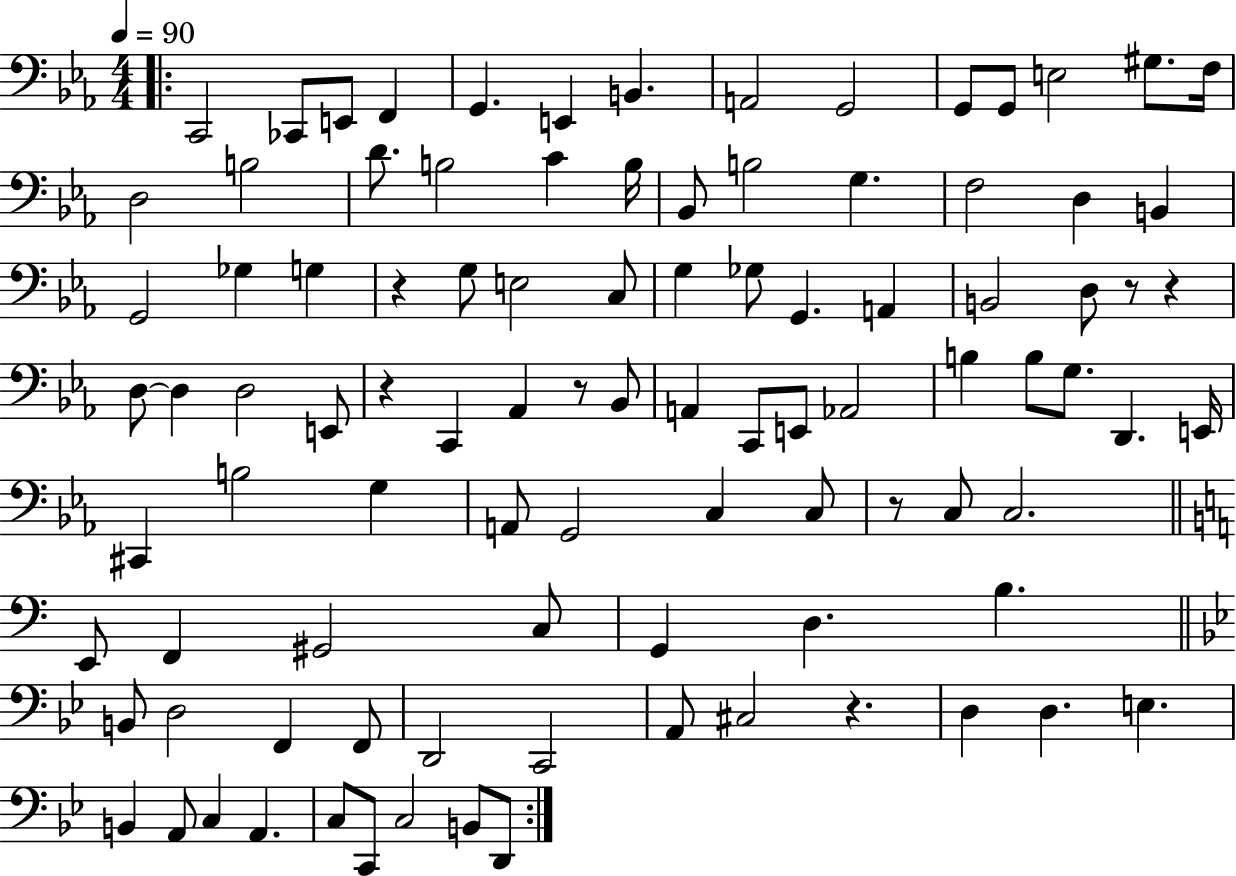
C2/h Cb2/e E2/e F2/q G2/q. E2/q B2/q. A2/h G2/h G2/e G2/e E3/h G#3/e. F3/s D3/h B3/h D4/e. B3/h C4/q B3/s Bb2/e B3/h G3/q. F3/h D3/q B2/q G2/h Gb3/q G3/q R/q G3/e E3/h C3/e G3/q Gb3/e G2/q. A2/q B2/h D3/e R/e R/q D3/e D3/q D3/h E2/e R/q C2/q Ab2/q R/e Bb2/e A2/q C2/e E2/e Ab2/h B3/q B3/e G3/e. D2/q. E2/s C#2/q B3/h G3/q A2/e G2/h C3/q C3/e R/e C3/e C3/h. E2/e F2/q G#2/h C3/e G2/q D3/q. B3/q. B2/e D3/h F2/q F2/e D2/h C2/h A2/e C#3/h R/q. D3/q D3/q. E3/q. B2/q A2/e C3/q A2/q. C3/e C2/e C3/h B2/e D2/e